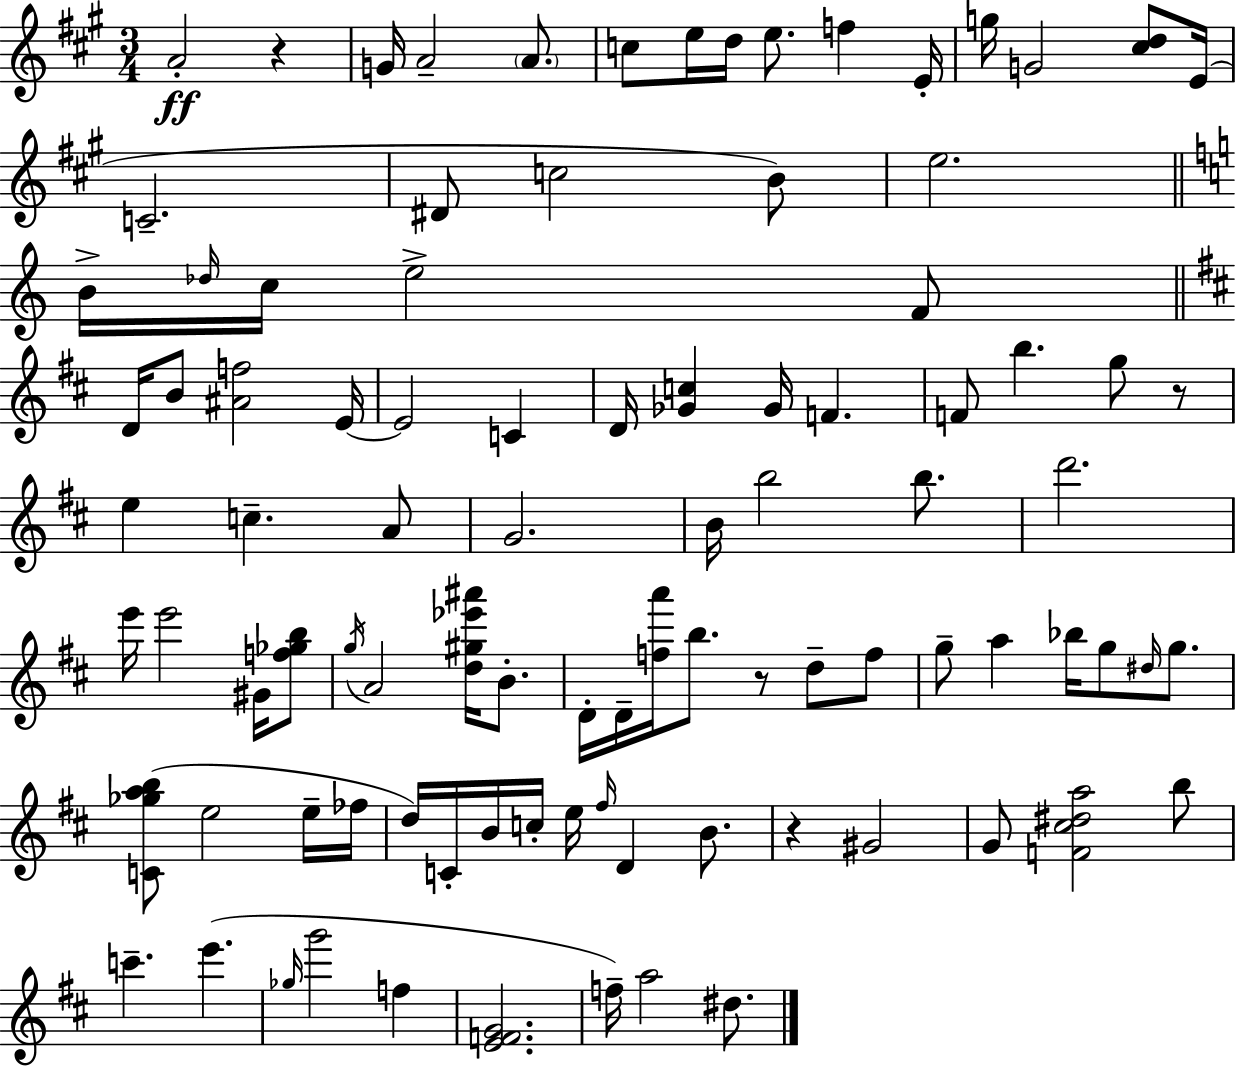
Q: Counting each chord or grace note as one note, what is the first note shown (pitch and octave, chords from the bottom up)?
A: A4